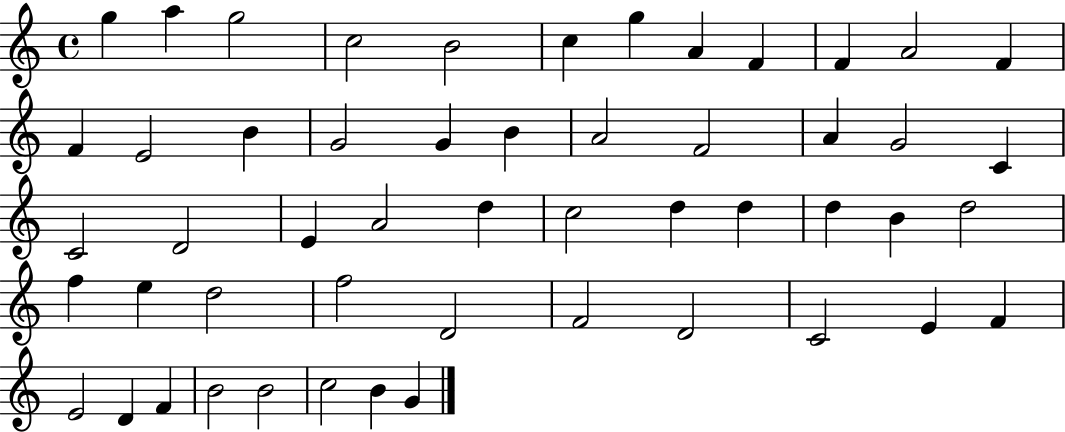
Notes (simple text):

G5/q A5/q G5/h C5/h B4/h C5/q G5/q A4/q F4/q F4/q A4/h F4/q F4/q E4/h B4/q G4/h G4/q B4/q A4/h F4/h A4/q G4/h C4/q C4/h D4/h E4/q A4/h D5/q C5/h D5/q D5/q D5/q B4/q D5/h F5/q E5/q D5/h F5/h D4/h F4/h D4/h C4/h E4/q F4/q E4/h D4/q F4/q B4/h B4/h C5/h B4/q G4/q